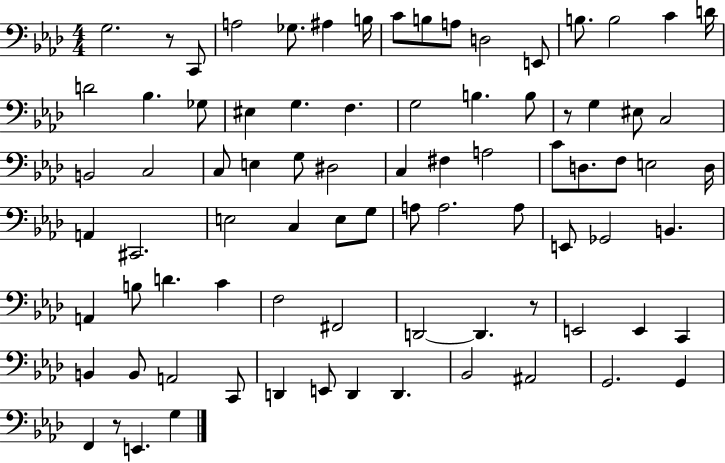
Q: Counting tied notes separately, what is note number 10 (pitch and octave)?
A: D3